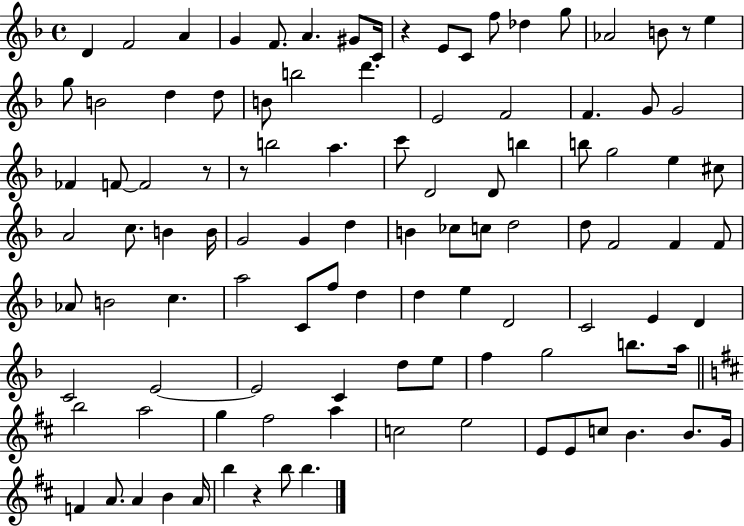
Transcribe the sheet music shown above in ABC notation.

X:1
T:
M:C
L:1/8
K:F
D2 F4 A2 | G2 F3/2 A3 ^G C/2 | z2 E C f _d2 g | _A4 =B z e2 |
g =B4 d2 d | =B =b4 d'3 | E4 F4 | F3 G G4 |
_F2 =F- =F4 z | z =b4 a3 | c' D4 D =b2 | =b g4 e2 ^c |
A4 c3/2 =B2 =B/2 | G4 G2 d2 | =B2 _c =c d4 | d F4 F2 F |
_A =B4 c3 | a4 C f d2 | d2 e2 D4 | C4 E2 D2 |
C4 E4- | E4 C2 d e | f2 g4 =b3/2 a/2 ||
K:D
b4 a4 | g2 f4 a2 | =c4 e4 | E E =c B3 B3/2 G/2 |
=F2 A3/2 A2 B2 A/2 | b2 z2 b b3 |]